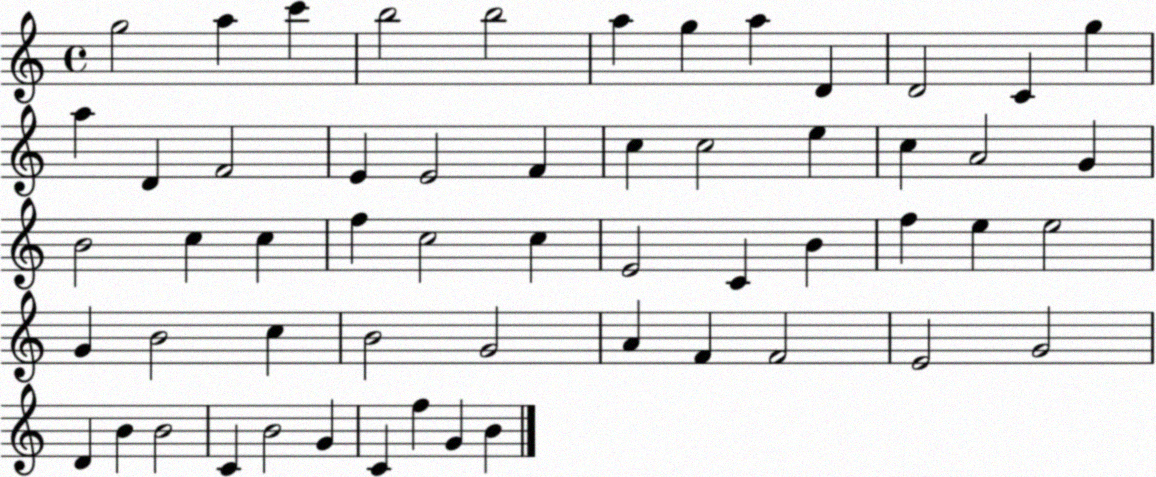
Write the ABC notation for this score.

X:1
T:
M:C
L:1/8
K:C
g4 a2 c'2 | b4 b4 | a2 g2 a2 D2 | D4 C2 g2 |
a2 D2 F4 | E2 E4 F2 | c2 c4 e2 | c2 A4 G2 |
B4 c2 c2 | f2 c4 c2 | E4 C2 B2 | f2 e2 e4 |
G2 B4 c2 | B4 G4 | A2 F2 F4 | E4 G4 |
D2 B2 B4 | C2 B4 G2 | C2 f2 G2 B2 |]